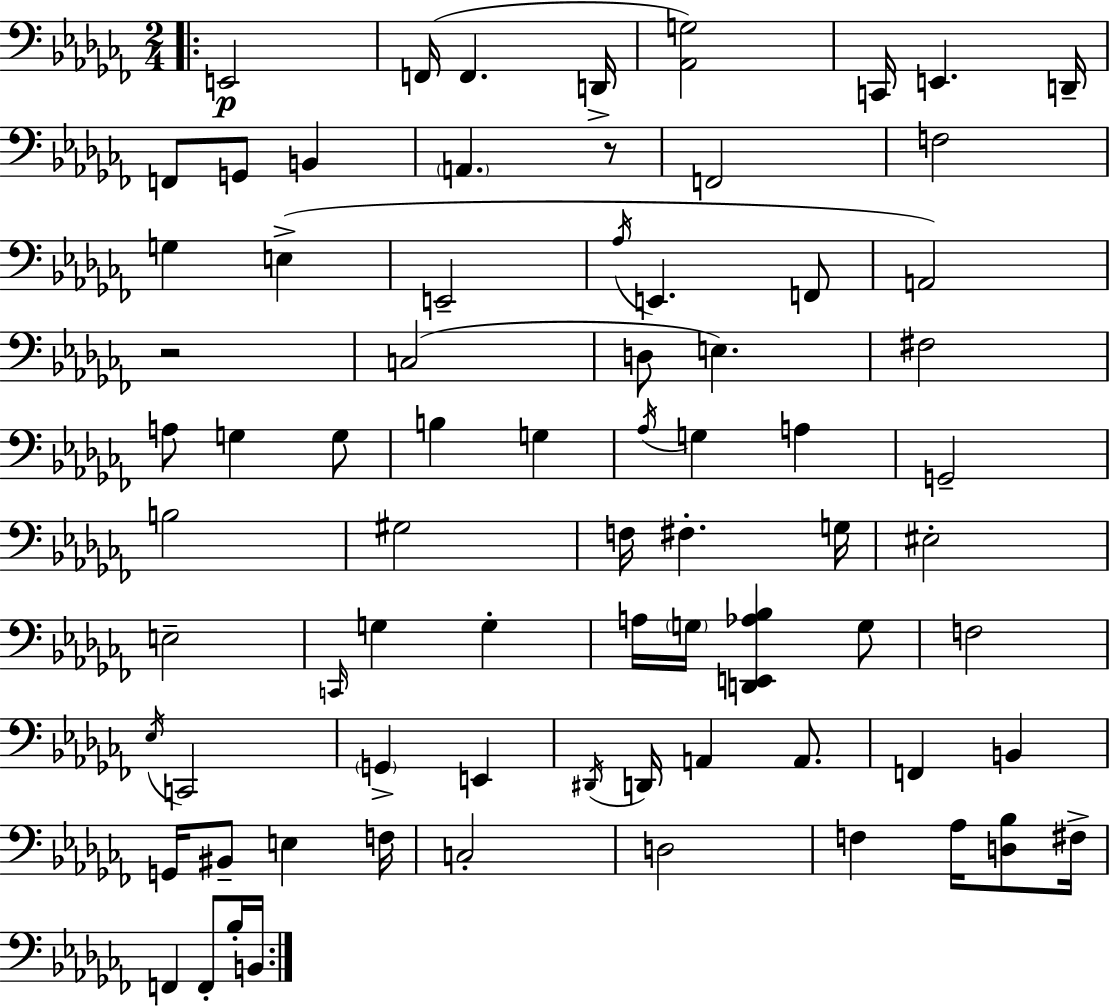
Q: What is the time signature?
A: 2/4